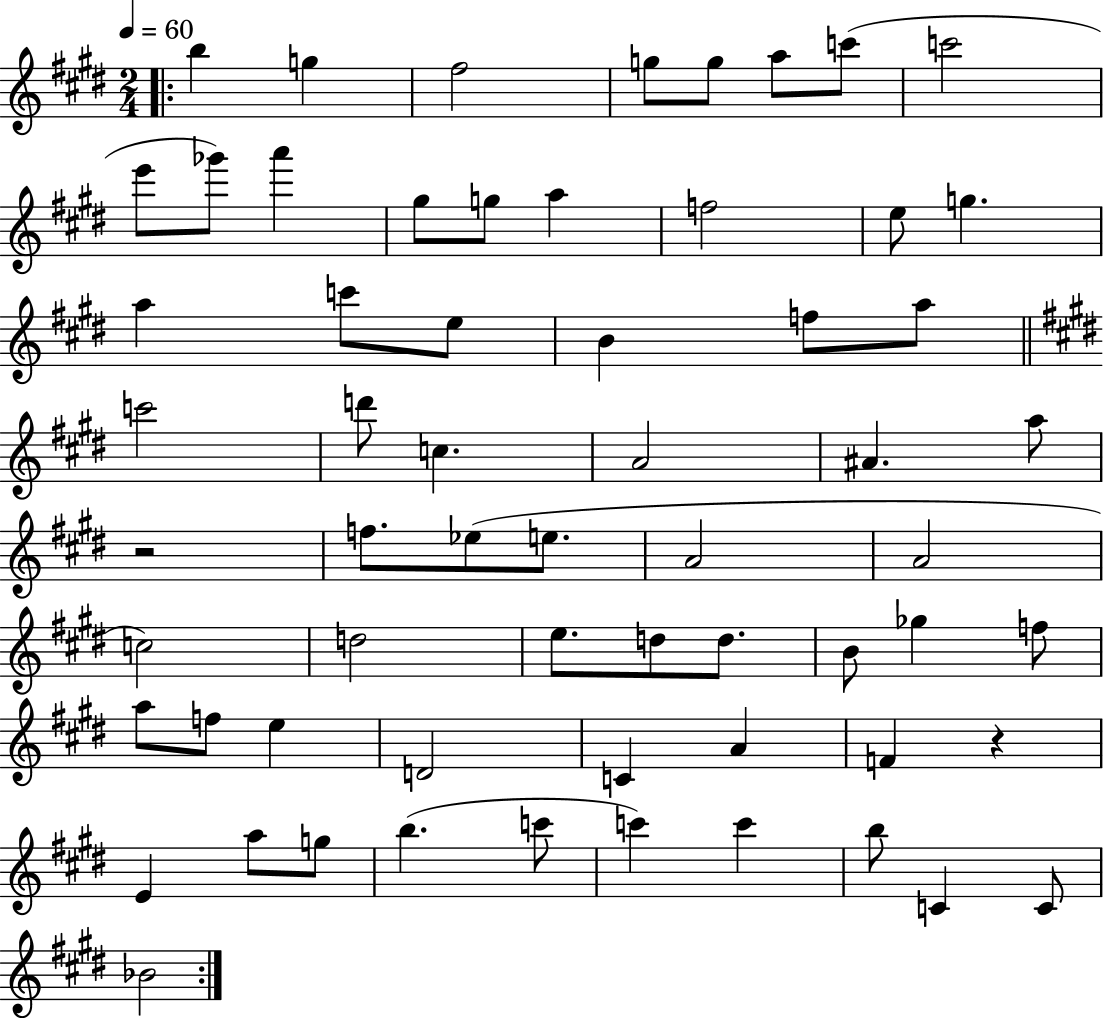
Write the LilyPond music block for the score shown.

{
  \clef treble
  \numericTimeSignature
  \time 2/4
  \key e \major
  \tempo 4 = 60
  \repeat volta 2 { \bar ".|:" b''4 g''4 | fis''2 | g''8 g''8 a''8 c'''8( | c'''2 | \break e'''8 ges'''8) a'''4 | gis''8 g''8 a''4 | f''2 | e''8 g''4. | \break a''4 c'''8 e''8 | b'4 f''8 a''8 | \bar "||" \break \key e \major c'''2 | d'''8 c''4. | a'2 | ais'4. a''8 | \break r2 | f''8. ees''8( e''8. | a'2 | a'2 | \break c''2) | d''2 | e''8. d''8 d''8. | b'8 ges''4 f''8 | \break a''8 f''8 e''4 | d'2 | c'4 a'4 | f'4 r4 | \break e'4 a''8 g''8 | b''4.( c'''8 | c'''4) c'''4 | b''8 c'4 c'8 | \break bes'2 | }
}